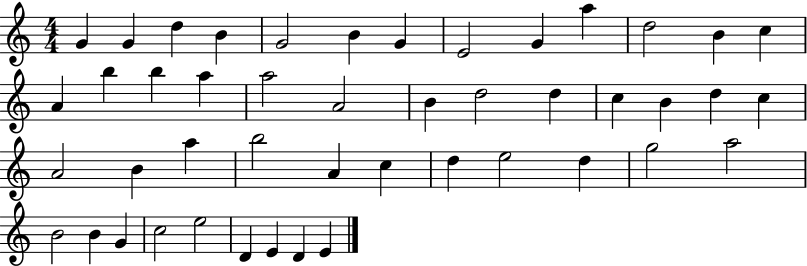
G4/q G4/q D5/q B4/q G4/h B4/q G4/q E4/h G4/q A5/q D5/h B4/q C5/q A4/q B5/q B5/q A5/q A5/h A4/h B4/q D5/h D5/q C5/q B4/q D5/q C5/q A4/h B4/q A5/q B5/h A4/q C5/q D5/q E5/h D5/q G5/h A5/h B4/h B4/q G4/q C5/h E5/h D4/q E4/q D4/q E4/q